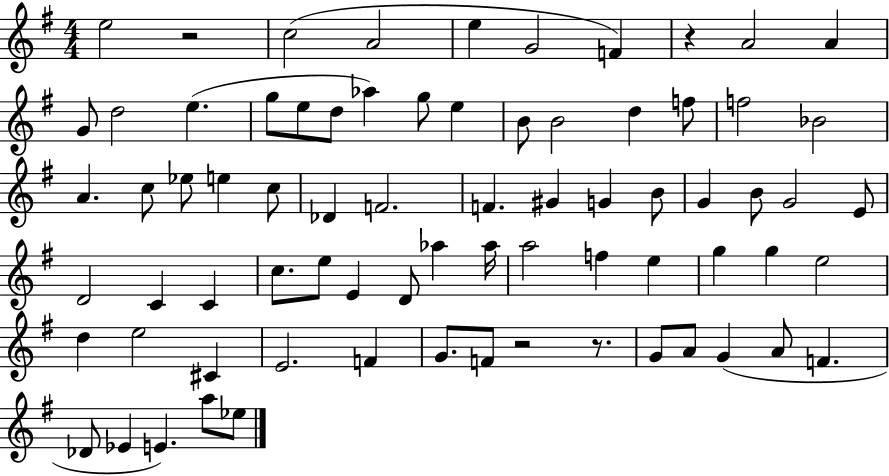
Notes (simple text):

E5/h R/h C5/h A4/h E5/q G4/h F4/q R/q A4/h A4/q G4/e D5/h E5/q. G5/e E5/e D5/e Ab5/q G5/e E5/q B4/e B4/h D5/q F5/e F5/h Bb4/h A4/q. C5/e Eb5/e E5/q C5/e Db4/q F4/h. F4/q. G#4/q G4/q B4/e G4/q B4/e G4/h E4/e D4/h C4/q C4/q C5/e. E5/e E4/q D4/e Ab5/q Ab5/s A5/h F5/q E5/q G5/q G5/q E5/h D5/q E5/h C#4/q E4/h. F4/q G4/e. F4/e R/h R/e. G4/e A4/e G4/q A4/e F4/q. Db4/e Eb4/q E4/q. A5/e Eb5/e